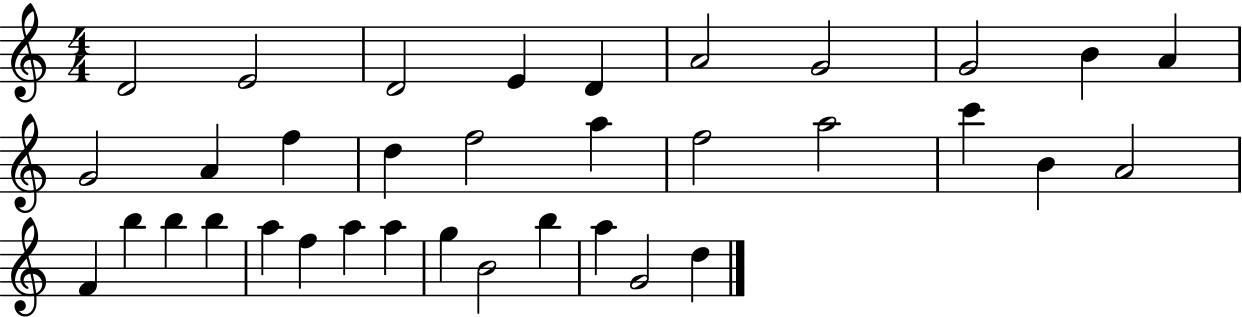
D4/h E4/h D4/h E4/q D4/q A4/h G4/h G4/h B4/q A4/q G4/h A4/q F5/q D5/q F5/h A5/q F5/h A5/h C6/q B4/q A4/h F4/q B5/q B5/q B5/q A5/q F5/q A5/q A5/q G5/q B4/h B5/q A5/q G4/h D5/q